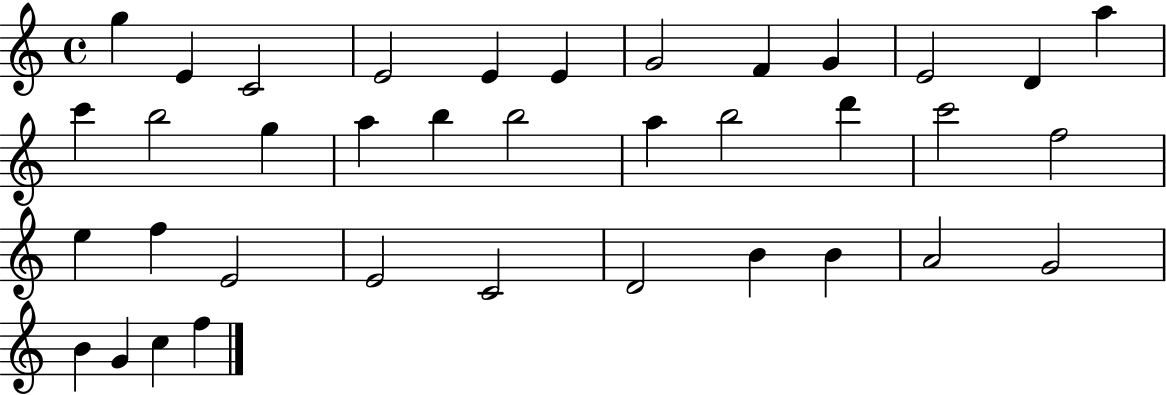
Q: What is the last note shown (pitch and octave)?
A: F5